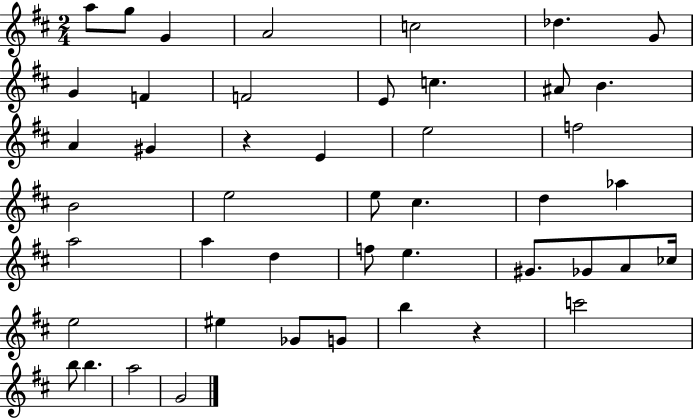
X:1
T:
M:2/4
L:1/8
K:D
a g G2 | A4 | =c4 | _d3 G |
G2 =F2 | =F4 | E =c3 | ^A B3 |
A2 ^G2 | z2 E2 | e4 | =f4 |
B4 | e4 | e c3 | d2 _a2 |
a4 | a2 d2 | =f e3 | ^G3/2 _G A _c/2 |
e4 | ^e2 _G =G | b2 z2 | =c'4 |
b b3 | a4 | G4 |]